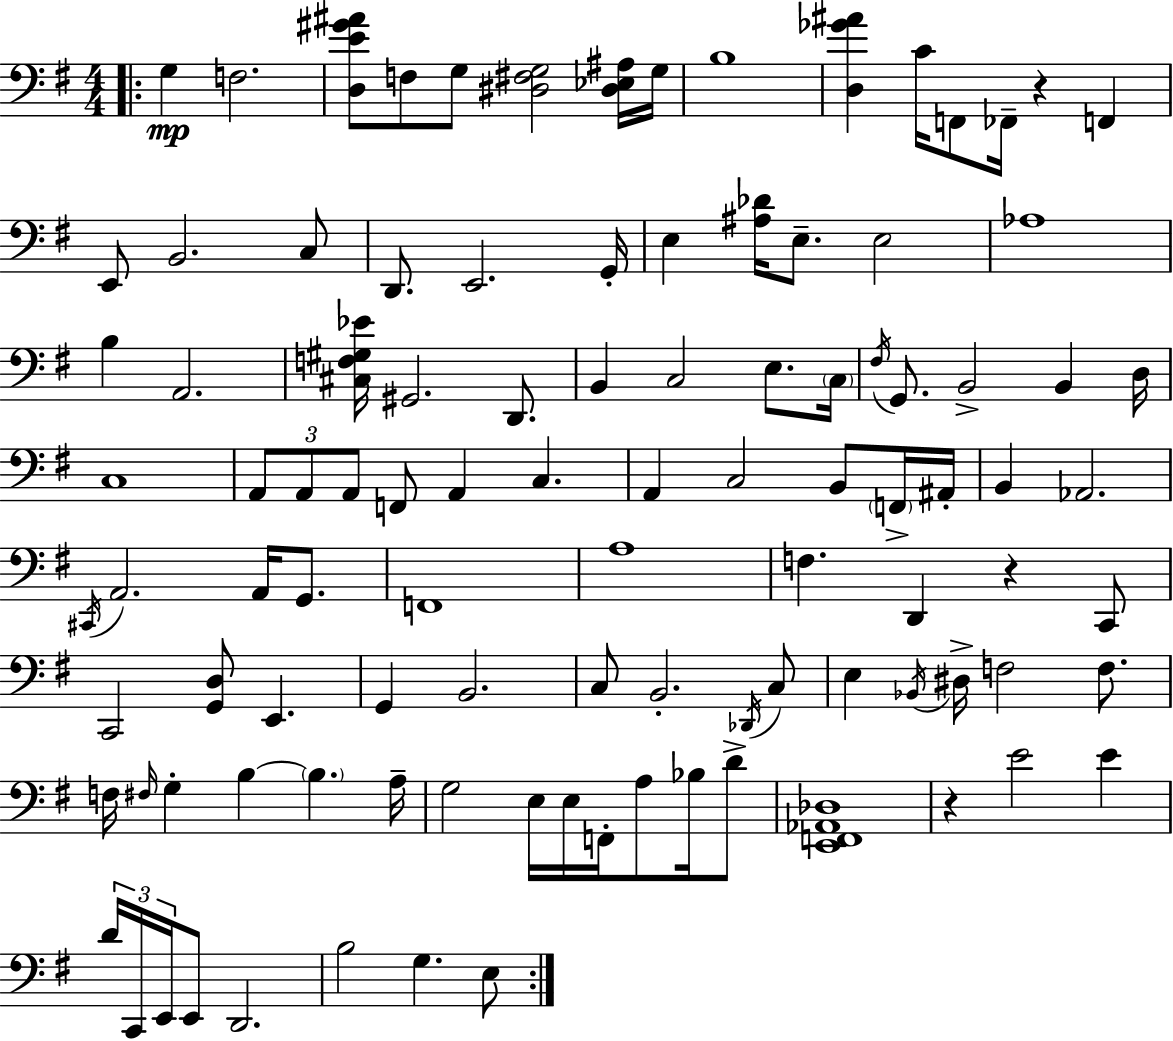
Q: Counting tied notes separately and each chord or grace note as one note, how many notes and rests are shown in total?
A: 103